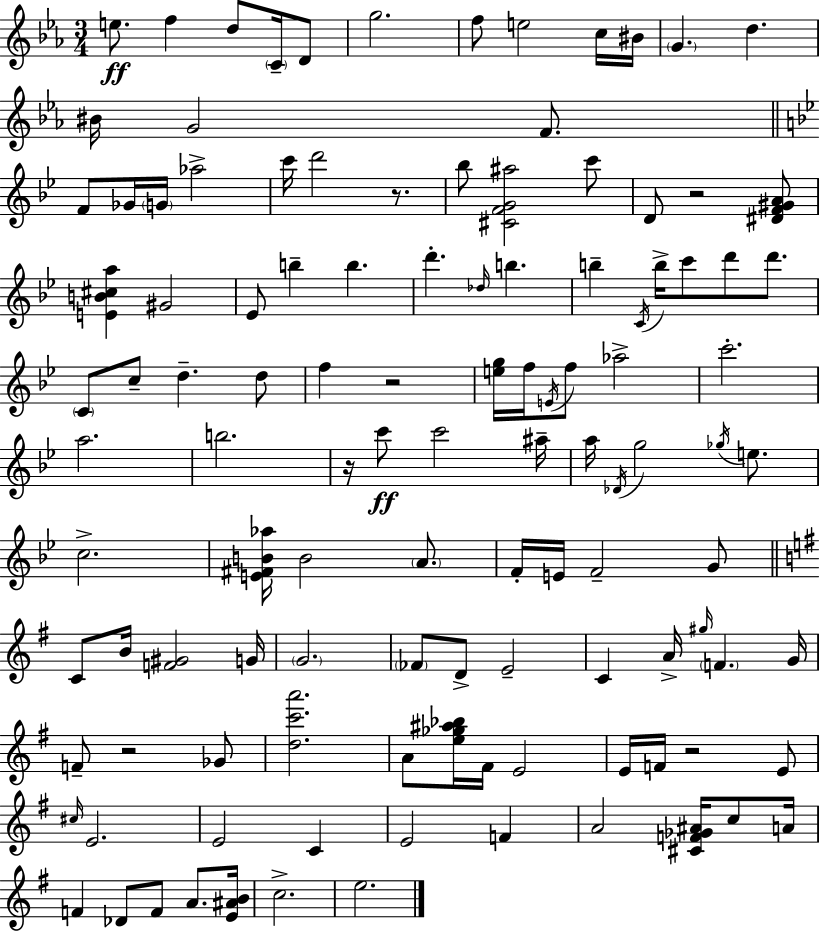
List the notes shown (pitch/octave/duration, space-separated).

E5/e. F5/q D5/e C4/s D4/e G5/h. F5/e E5/h C5/s B#4/s G4/q. D5/q. B#4/s G4/h F4/e. F4/e Gb4/s G4/s Ab5/h C6/s D6/h R/e. Bb5/e [C#4,F4,G4,A#5]/h C6/e D4/e R/h [D#4,F4,G#4,A4]/e [E4,B4,C#5,A5]/q G#4/h Eb4/e B5/q B5/q. D6/q. {Db5/s} B5/q. B5/q {C4/s} B5/s C6/e D6/e D6/e. C4/e C5/e D5/q. D5/e F5/q R/h [E5,G5]/s F5/s {E4/s} F5/e Ab5/h C6/h. A5/h. B5/h. R/s C6/e C6/h A#5/s A5/s {Db4/s} G5/h {Gb5/s} E5/e. C5/h. [E4,F#4,B4,Ab5]/s B4/h A4/e. F4/s E4/s F4/h G4/e C4/e B4/s [F4,G#4]/h G4/s G4/h. Fb4/e D4/e E4/h C4/q A4/s {G#5/s} F4/q. G4/s F4/e R/h Gb4/e [D5,C6,A6]/h. A4/e [E5,Gb5,A#5,Bb5]/s F#4/s E4/h E4/s F4/s R/h E4/e {C#5/s} E4/h. E4/h C4/q E4/h F4/q A4/h [C#4,F4,Gb4,A#4]/s C5/e A4/s F4/q Db4/e F4/e A4/e. [E4,A#4,B4]/s C5/h. E5/h.